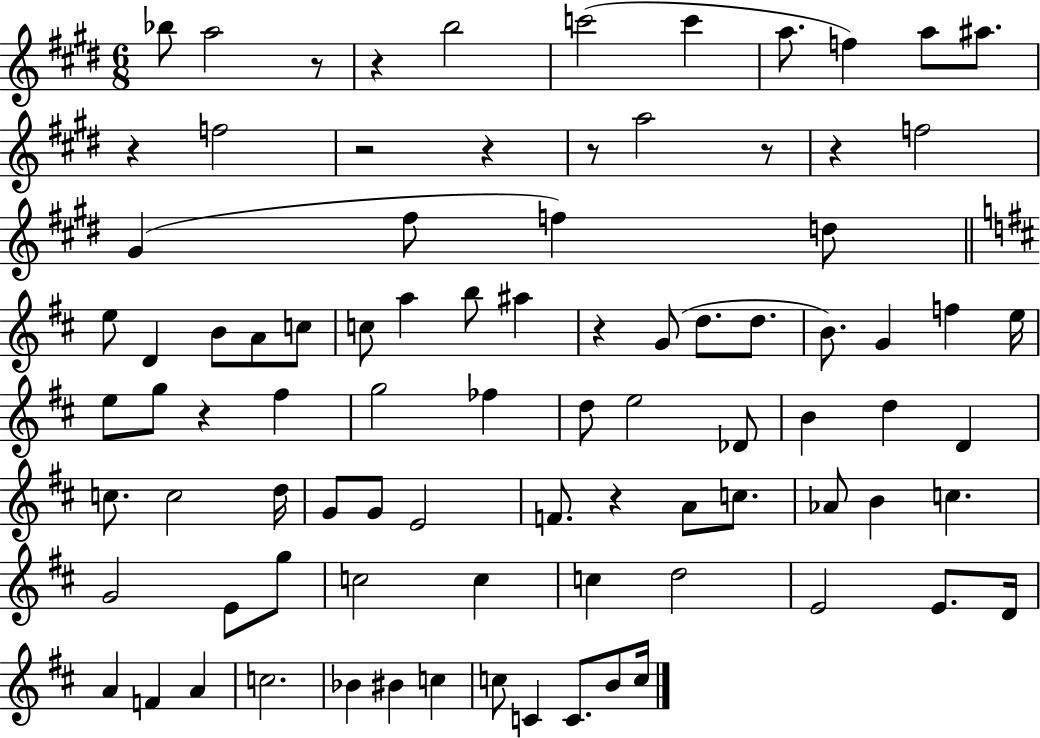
Bb5/e A5/h R/e R/q B5/h C6/h C6/q A5/e. F5/q A5/e A#5/e. R/q F5/h R/h R/q R/e A5/h R/e R/q F5/h G#4/q F#5/e F5/q D5/e E5/e D4/q B4/e A4/e C5/e C5/e A5/q B5/e A#5/q R/q G4/e D5/e. D5/e. B4/e. G4/q F5/q E5/s E5/e G5/e R/q F#5/q G5/h Fb5/q D5/e E5/h Db4/e B4/q D5/q D4/q C5/e. C5/h D5/s G4/e G4/e E4/h F4/e. R/q A4/e C5/e. Ab4/e B4/q C5/q. G4/h E4/e G5/e C5/h C5/q C5/q D5/h E4/h E4/e. D4/s A4/q F4/q A4/q C5/h. Bb4/q B#4/q C5/q C5/e C4/q C4/e. B4/e C5/s